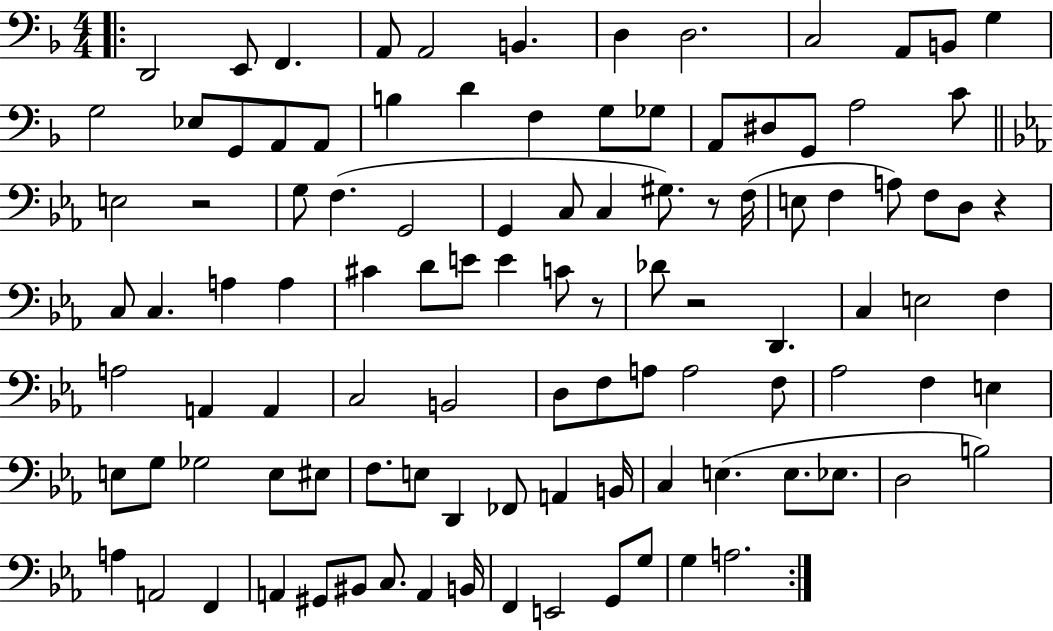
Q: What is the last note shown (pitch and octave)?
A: A3